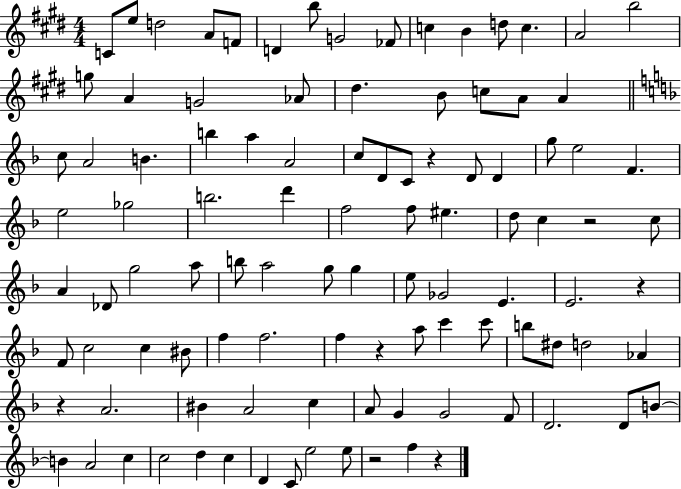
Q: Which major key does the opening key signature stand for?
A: E major